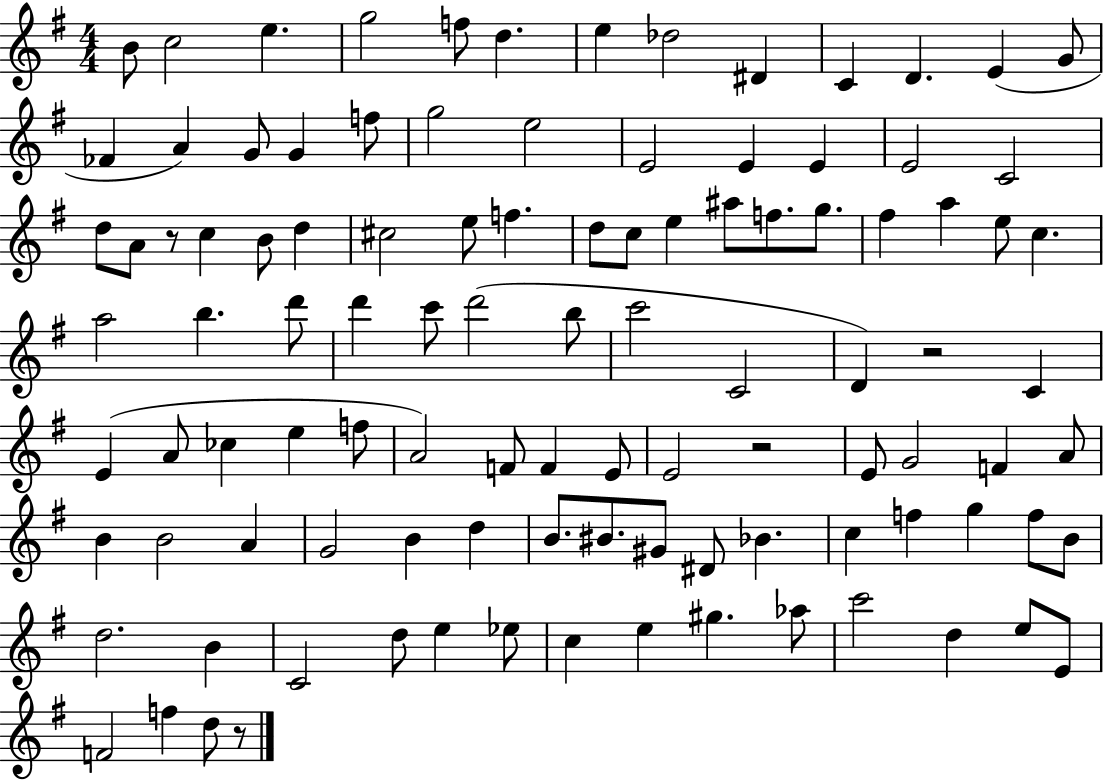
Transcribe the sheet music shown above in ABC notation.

X:1
T:
M:4/4
L:1/8
K:G
B c4 e3 | g4 =f d3 | e2 _d4 ^D2 | C2 D3 (E2 G |
_F2 A2) G G2 =f | g4 e4 | E4 E2 E2 | E4 C4 |
d A z c2 B d2 | ^c4 e =f3 | d c e2 ^a =f3/2 g3/2 | f2 a2 e c3 |
a4 b3 d' | d'2 c' (d'4 b | c'4 C4 | D2) z4 C2 |
(E2 A _c2 e2 =f | A4) =F =F2 E | E4 z4 | E G4 =F2 A |
B2 B4 A2 | G4 B2 d2 | B3/2 ^B3/2 ^G ^D _B3 | c2 =f2 g2 =f B |
d6 B2 | C4 d e2 _e | c2 e2 ^g3 _a | c'4 d2 e E |
=F4 =f2 d z |]